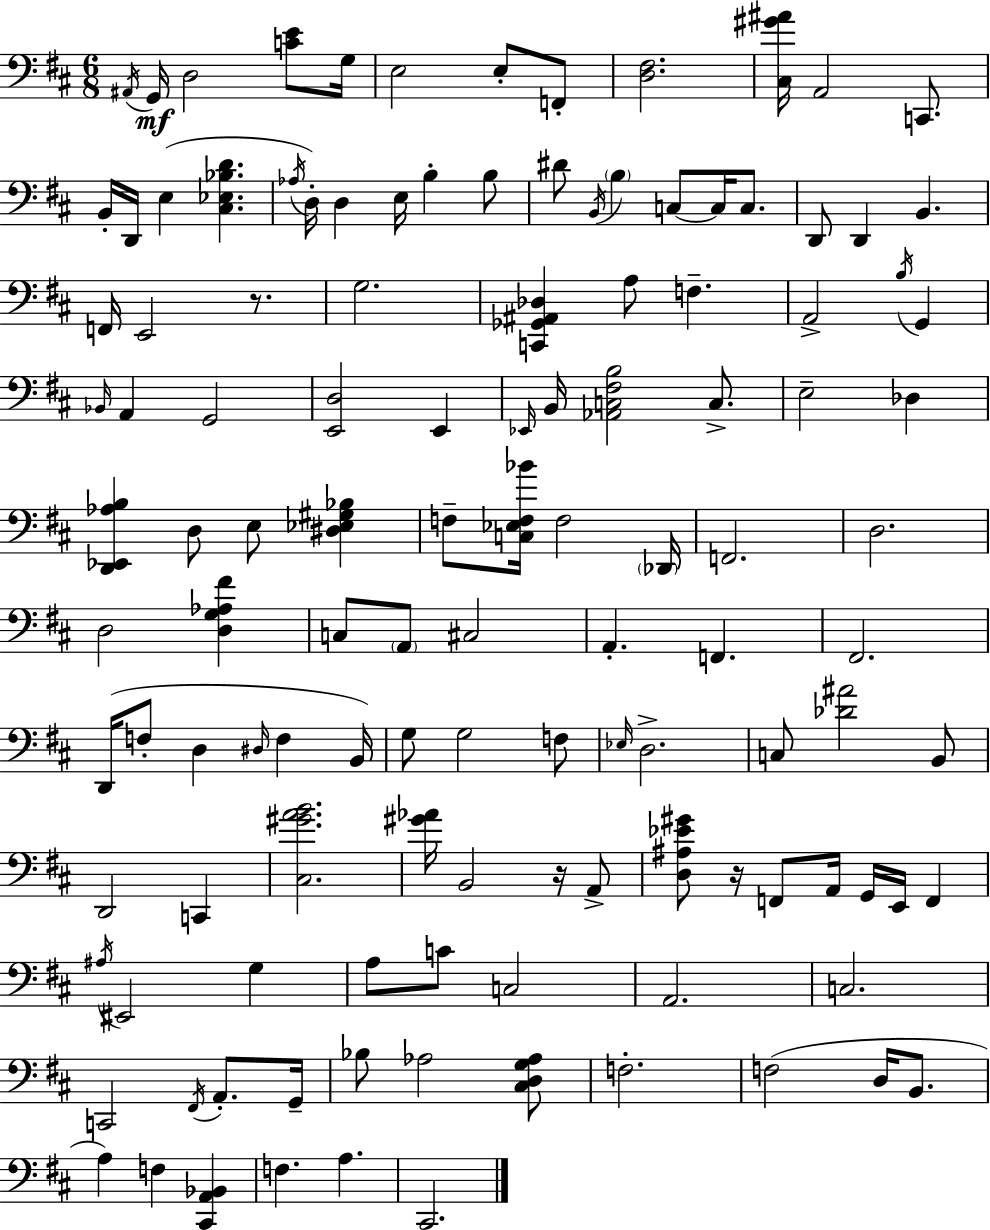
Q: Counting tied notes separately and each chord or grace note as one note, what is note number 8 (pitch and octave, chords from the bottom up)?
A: F2